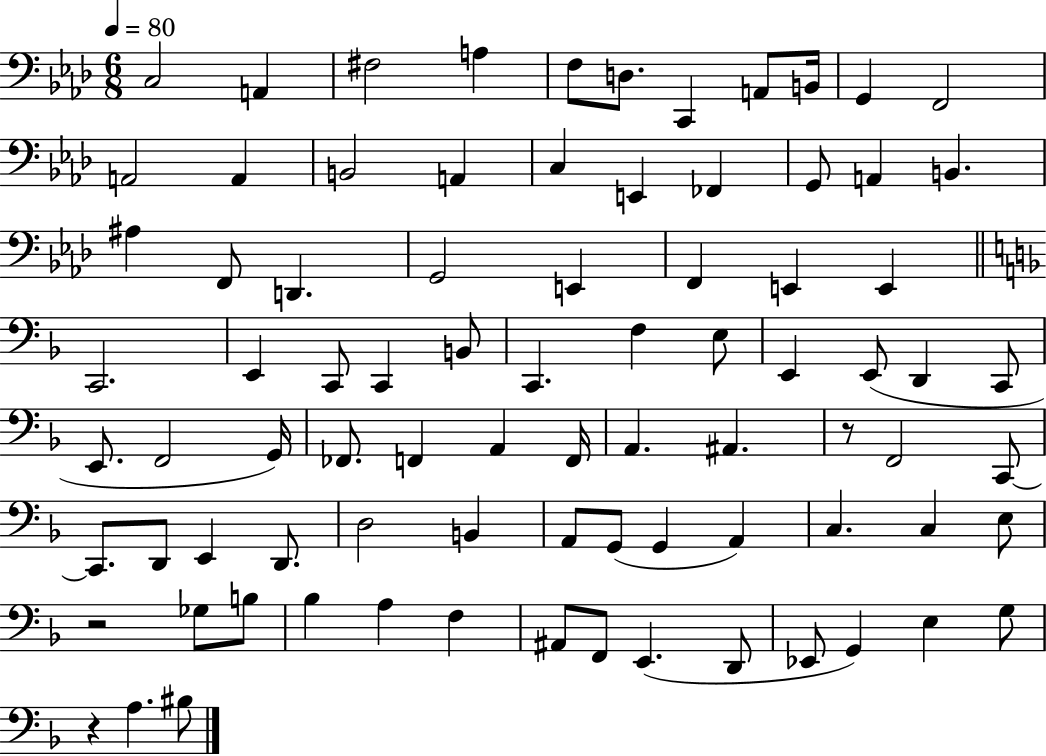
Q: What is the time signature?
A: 6/8